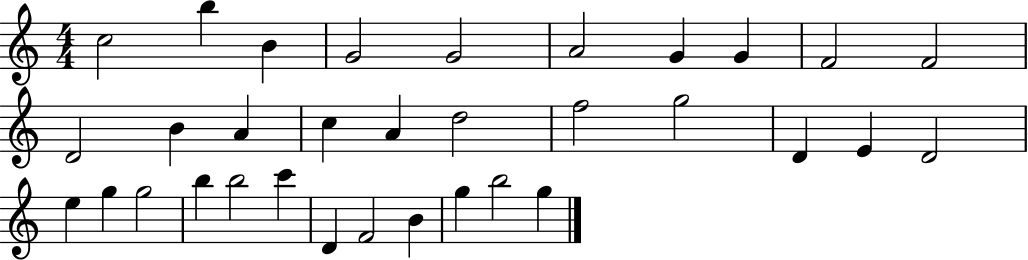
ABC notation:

X:1
T:
M:4/4
L:1/8
K:C
c4 b2 B2 | G4 G4 | A4 G2 G2 | F4 F4 |
D4 B2 A2 | c2 A2 d4 | f4 g4 | D2 E2 D4 |
e2 g2 g4 | b2 b4 c'2 | D2 F4 B2 | g2 b4 g2 |]